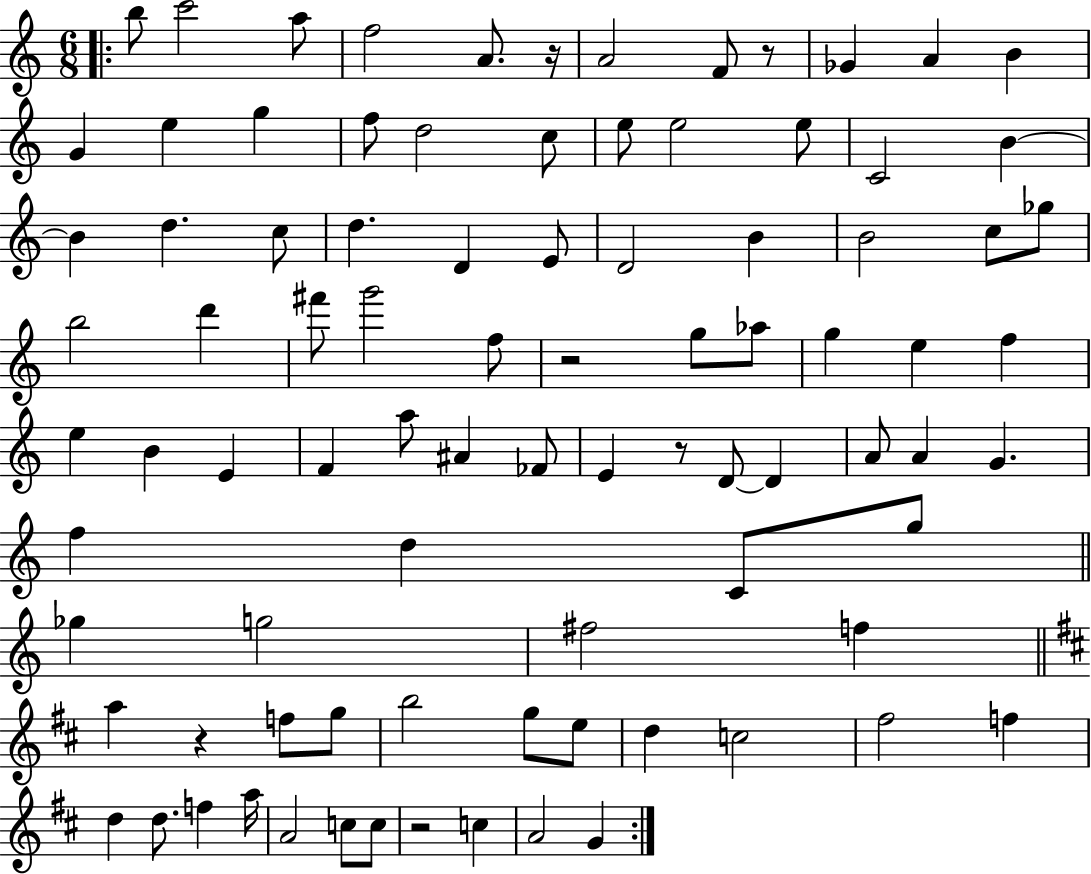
X:1
T:
M:6/8
L:1/8
K:C
|: b c'4 a | f4 A3/2 z/2 | A4 F z | _G2 A2 B2 |
G2 e2 g2 | f d4 c | e e4 e | C4 B2- |
B2 d3 c | d3 D2 E | D4 B2 | B4 c _g |
b4 d'2 | ^f' g'4 =f | z4 g _a | g2 e2 f2 |
e2 B2 E2 | F2 a ^A2 _F | E2 z D- D2 | A A2 G3 |
f2 d2 C g ||
K:C
_g2 =g4 | ^f4 =f2 ||
K:D
a2 z2 =f g | b4 g e | d2 =c4 | f4 =f2 |
d2 d3/2 =f2 a/2 | A4 =c =c | z4 =c2 | A4 G2 :|